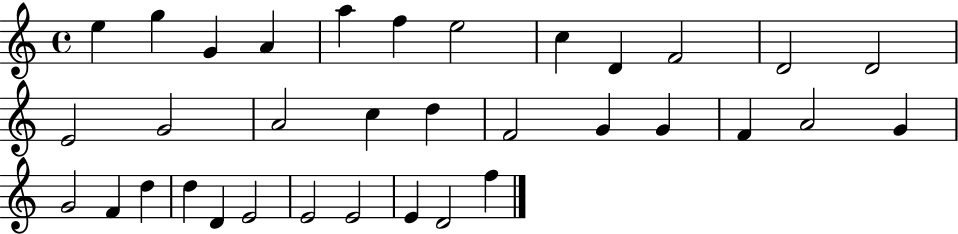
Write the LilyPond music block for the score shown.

{
  \clef treble
  \time 4/4
  \defaultTimeSignature
  \key c \major
  e''4 g''4 g'4 a'4 | a''4 f''4 e''2 | c''4 d'4 f'2 | d'2 d'2 | \break e'2 g'2 | a'2 c''4 d''4 | f'2 g'4 g'4 | f'4 a'2 g'4 | \break g'2 f'4 d''4 | d''4 d'4 e'2 | e'2 e'2 | e'4 d'2 f''4 | \break \bar "|."
}